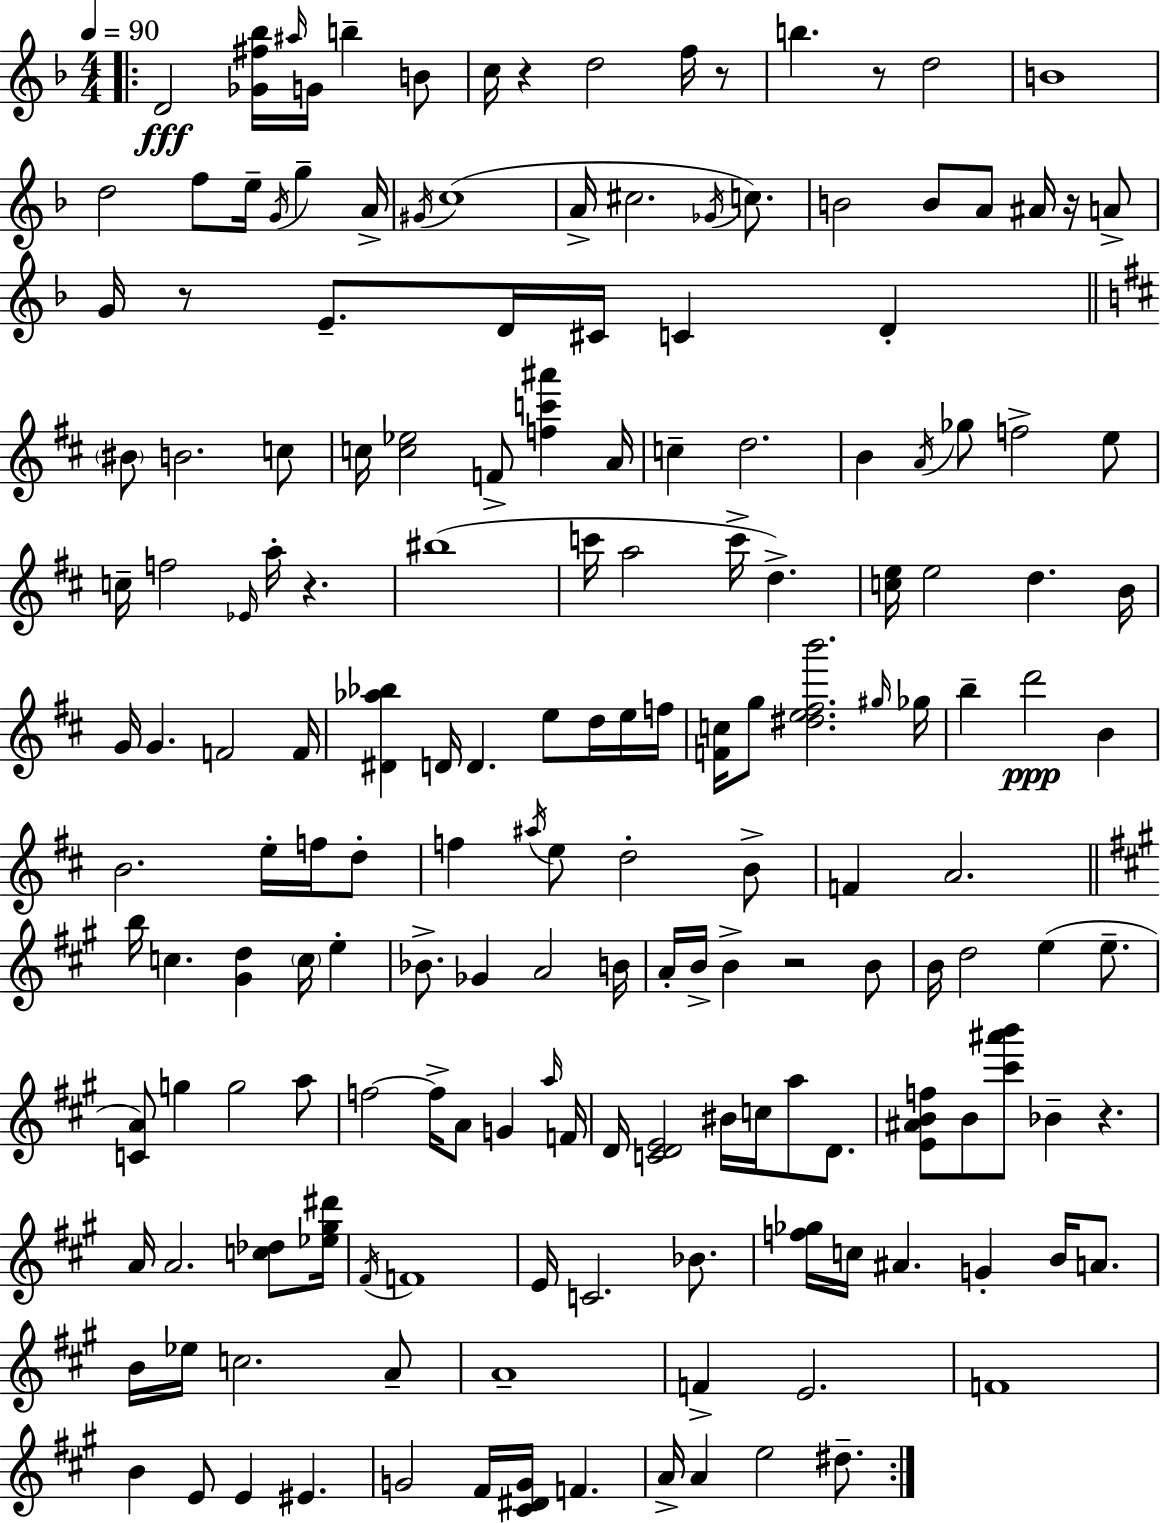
D4/h [Gb4,F#5,Bb5]/s {A#5/s} G4/s B5/q B4/e C5/s R/q D5/h F5/s R/e B5/q. R/e D5/h B4/w D5/h F5/e E5/s {G4/s} G5/q A4/s {G#4/s} C5/w A4/s C#5/h. {Gb4/s} C5/e. B4/h B4/e A4/e A#4/s R/s A4/e G4/s R/e E4/e. D4/s C#4/s C4/q D4/q B#4/e B4/h. C5/e C5/s [C5,Eb5]/h F4/e [F5,C6,A#6]/q A4/s C5/q D5/h. B4/q {A4/s} Gb5/e F5/h E5/e C5/s F5/h {Eb4/s} A5/s R/q. B#5/w C6/s A5/h C6/s D5/q. [C5,E5]/s E5/h D5/q. B4/s G4/s G4/q. F4/h F4/s [D#4,Ab5,Bb5]/q D4/s D4/q. E5/e D5/s E5/s F5/s [F4,C5]/s G5/e [D#5,E5,F#5,B6]/h. {G#5/s} Gb5/s B5/q D6/h B4/q B4/h. E5/s F5/s D5/e F5/q {A#5/s} E5/e D5/h B4/e F4/q A4/h. B5/s C5/q. [G#4,D5]/q C5/s E5/q Bb4/e. Gb4/q A4/h B4/s A4/s B4/s B4/q R/h B4/e B4/s D5/h E5/q E5/e. [C4,A4]/e G5/q G5/h A5/e F5/h F5/s A4/e G4/q {A5/s} F4/s D4/s [C4,D4,E4]/h B#4/s C5/s A5/e D4/e. [E4,A#4,B4,F5]/e B4/e [C#6,A#6,B6]/e Bb4/q R/q. A4/s A4/h. [C5,Db5]/e [Eb5,G#5,D#6]/s {F#4/s} F4/w E4/s C4/h. Bb4/e. [F5,Gb5]/s C5/s A#4/q. G4/q B4/s A4/e. B4/s Eb5/s C5/h. A4/e A4/w F4/q E4/h. F4/w B4/q E4/e E4/q E#4/q. G4/h F#4/s [C#4,D#4,G4]/s F4/q. A4/s A4/q E5/h D#5/e.